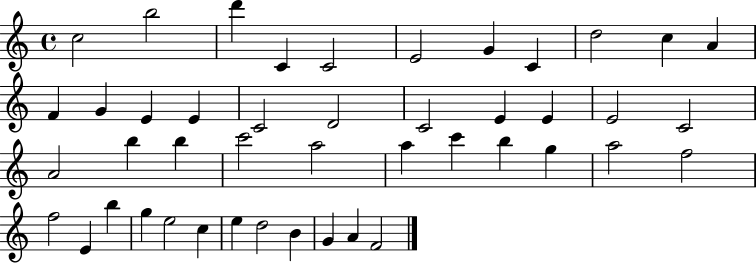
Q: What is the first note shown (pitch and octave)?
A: C5